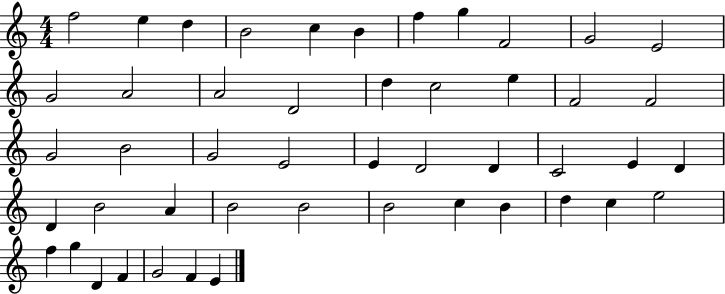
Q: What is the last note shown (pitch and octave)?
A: E4